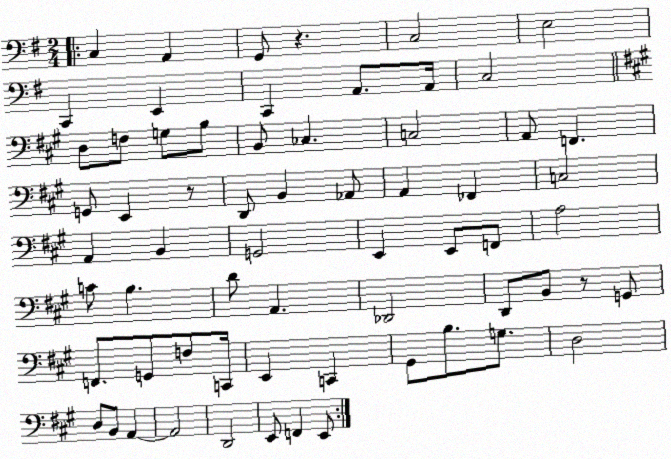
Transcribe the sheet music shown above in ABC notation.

X:1
T:
M:2/4
L:1/8
K:G clef=bass
|: C,2 A,,2 | G,, z3 | C,4 | E,4 |
C,,2 E,,2 | C,,2 A,,3/2 A,,/2 | C,4 ||
K:A clef=bass
D, =F, =G, B, | B,, _C,3 | =C,4 | A,, =F,,3 |
=G,, E,,2 z | D,, B,,2 _A,, | A,,2 _F,,2 | =C,4 |
A,,2 B,,2 | =G,,4 | E,,2 E,, =F,, | A,4 |
=C B,3 | D A,,3 | _D,,4 | D,, B,, z =G,, |
=F,,3/2 =G,, =F, =C,,/2 | E,,2 =C,,2 | G,, B,3/2 =G,3/2 | D,4 |
D, B,, A,,2- | A,,4 | D,,4 | E,, =F,,2 E,, :|